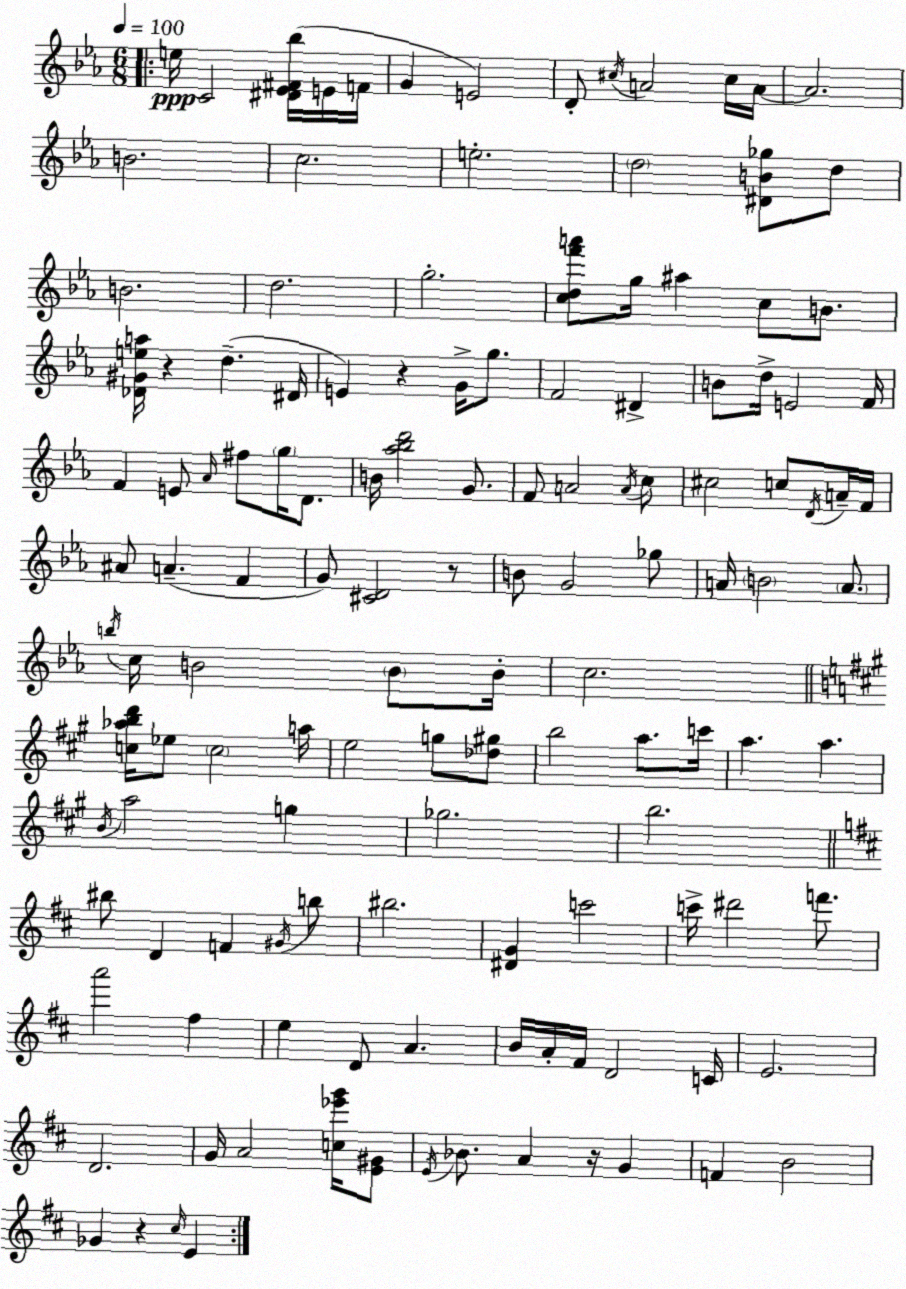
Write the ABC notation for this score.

X:1
T:
M:6/8
L:1/8
Q:1/4=100
K:Cm
|: !ppp!=e/2 C4 ([^D_E^Fb]/2 =E/2 =F/2 | G2 =E4) | .D {/^c/2} =A4 ^c/2 =A/2- | =A6 |
=B6 | c6 | .=e6 | d4 [^D=B_g] =d |
=B6 | d6 | .g6 | [cdf'=a'] g/2 ^a2 c =B3/2 |
[_D^G=e=a]/2 z2 (!tenuto!=d3 ^D/2 | =E2) z2 !accent!G/2 g3/2 | F4 !accent!^D2 | =B !accent!d/2 =E4 F/2 |
F2 =E {A/2} ^f g/2 D3/2 | =B/2 [a_bd']4 G3/2 | F =A4 {/=A/2} c | ^c4 =c {/D/2} !tenuto!=A/2 F/2 |
^A (!tenuto!=A3 F2 | G) [^CD]4 z | =B G4 _g | =A/2 =B4 =A3/2 |
{/=b/2} c/2 =B4 =B .=B/2 | c6 ||
K:A
[=c_abd']/2 _e =c4 =a/2 | e4 =g [_d^g] | b4 a3/2 =c'/2 | a3 a3 |
{/B/2} a4 =g2 | _g6 | b6 ||
K:Bm
^b D2 =F2 {/^G/2} =b | ^b6 | [^DG]2 =c'4 | !accent!=c'/2 ^d'4 =f'3/2 |
a'4 f2 | e2 D A3 | B/2 .A/2 F/2 D4 =C/2 | E6 |
D6 | G/2 A4 [=c_e'g']/2 [=E^G] | {/E/2} _B3/2 A2 z/2 G2 | =F2 B4 |
_G2 z2 {c/2} E2 :|